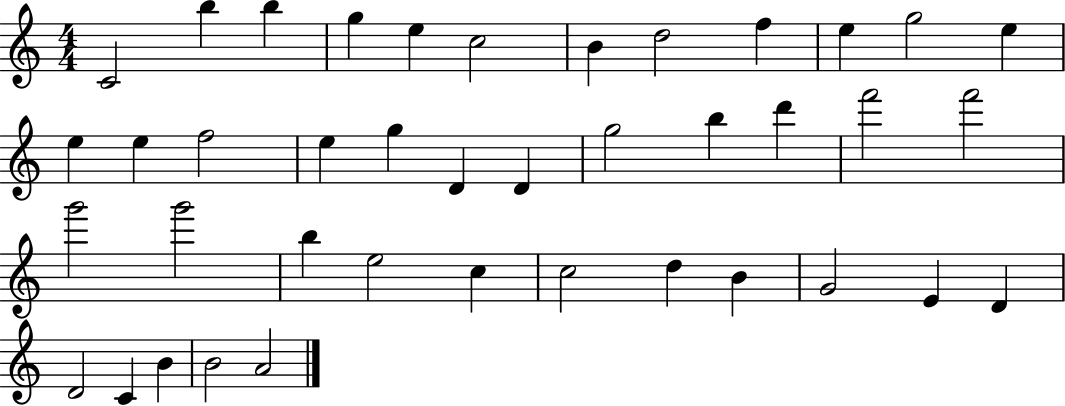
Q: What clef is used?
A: treble